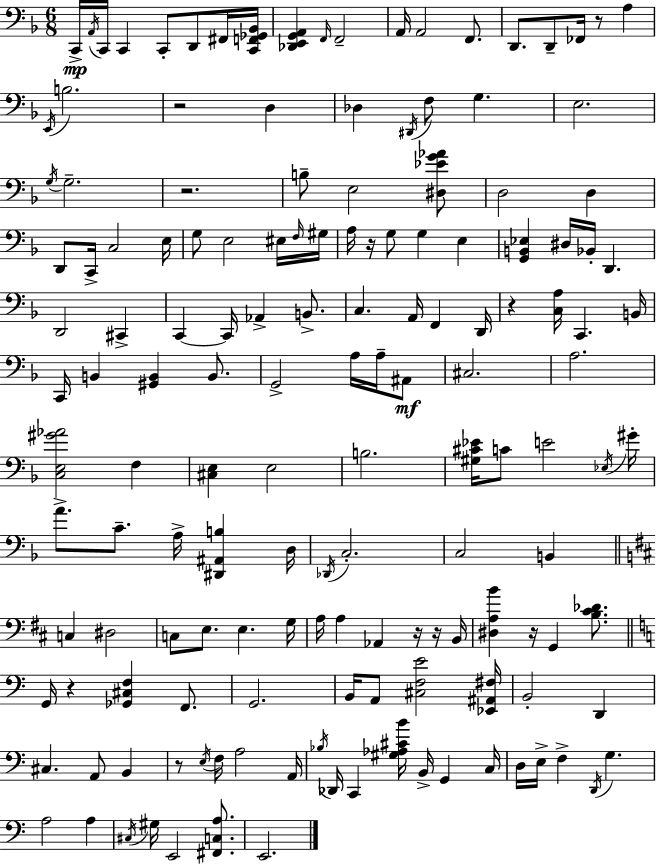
X:1
T:
M:6/8
L:1/8
K:Dm clef=bass
!mp!!accent!C,,/2 {/A,,/2} C,,/2 C,,2 .C,, D,, ^F,,/2 [C,,=F,,_G,,B,,]/2 | [_D,,E,,G,,A,,]2 {F,,/2} !tenuto!F,,4 | A,,/2 A,,4 F,,3/2 | D,,3/2 !tenuto!D,, _F,,/2 z A,2 |
{/E,,/2} =B,6 | z4 D,2 | _D,2 {/^D,,/2} F, G,3 | E,6 |
{/G,/2} !tenuto!G,6 | z6 | !tenuto!=B, E,4 [^D,_EG_A] | D,4 D,2 |
D,, !accent!C,,/2 C,4 E,/2 | G, E,4 ^E,/2 {F,/2} ^G,/2 | A,/2 z/2 G, G,2 E,2 | [G,,=B,,_E,]2 ^D,/2 ._B,,/2 =D,,3 |
D,,4 !accent!^C,,2 | C,,2- C,,/2 !accent!_A,,2 !accent!=B,,3/2 | C,3 A,,/2 F,,2 D,,/2 | z2 [C,A,]/2 C,,3 =B,,/2 |
C,,/2 =B,,2 [^G,,=B,,]2 =B,,3/2 | !accent!G,,4 A,/2 !tenuto!A,/2 !mf!^A,, | ^C,6 | A,6 |
[C,E,^G_A]4 F,2 | [^C,E,]2 E,4 | =B,6 | [^G,^C_E]/2 =C =E4 {/_E,/2} .^G/2 |
!accent!A3/2 !tenuto!C3/2 !accent!A,/2 [^D,,^A,,=B,]2 =D,/2 | {/_D,,/2} .C,6 | C,4 =B,,2 ||
K:D clef=bass
=C,2 ^D,4 | =C, E,3/2 E,3 G,/2 | A,/2 A,2 _A,,2 z/2 z/2 B,,/2 | [^D,A,B]2 z/2 G,,2 [B,C_D]3/2 ||
K:C clef=bass
G,,/2 z2 [_G,,^C,F,]2 F,,3/2 | G,,6 | B,,/2 A,, [^C,F,E]4 [_E,,^A,,^F,]/2 | .B,,4 D,,2 |
^C,3 A,, B,,2 | z {/E,/2} F,/2 A,4 A,,/2 | {/_B,/2} _D,,/2 C,,2 [^G,_A,^C=B]/2 !accent!=B,,/2 =G,,2 =C,/2 | D,/2 !accent!E,/2 !accent!F,2 {/D,,/2} G,3 |
A,4 A,2 | {/^C,/2} ^G,/2 E,,4 [^F,,=C,A,]3/2 | E,,6 |]